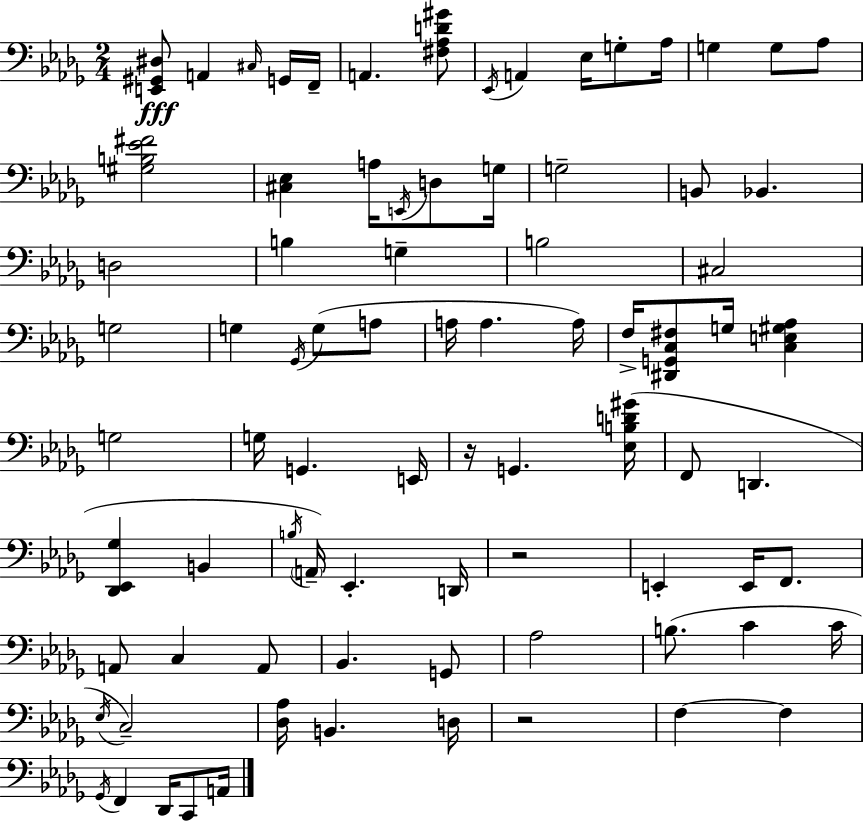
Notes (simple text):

[E2,G#2,D#3]/e A2/q {C#3/s} G2/s F2/s A2/q. [F#3,Ab3,D4,G#4]/e {Eb2/s} A2/q Eb3/s G3/e Ab3/s G3/q G3/e Ab3/e [G#3,B3,Eb4,F#4]/h [C#3,Eb3]/q A3/s {E2/s} D3/e G3/s G3/h B2/e Bb2/q. D3/h B3/q G3/q B3/h C#3/h G3/h G3/q {Gb2/s} G3/e A3/e A3/s A3/q. A3/s F3/s [D#2,G2,C3,F#3]/e G3/s [C3,E3,G#3,Ab3]/q G3/h G3/s G2/q. E2/s R/s G2/q. [Eb3,B3,D4,G#4]/s F2/e D2/q. [Db2,Eb2,Gb3]/q B2/q {B3/s} A2/s Eb2/q. D2/s R/h E2/q E2/s F2/e. A2/e C3/q A2/e Bb2/q. G2/e Ab3/h B3/e. C4/q C4/s {Eb3/s} C3/h [Db3,Ab3]/s B2/q. D3/s R/h F3/q F3/q {Gb2/s} F2/q Db2/s C2/e A2/s